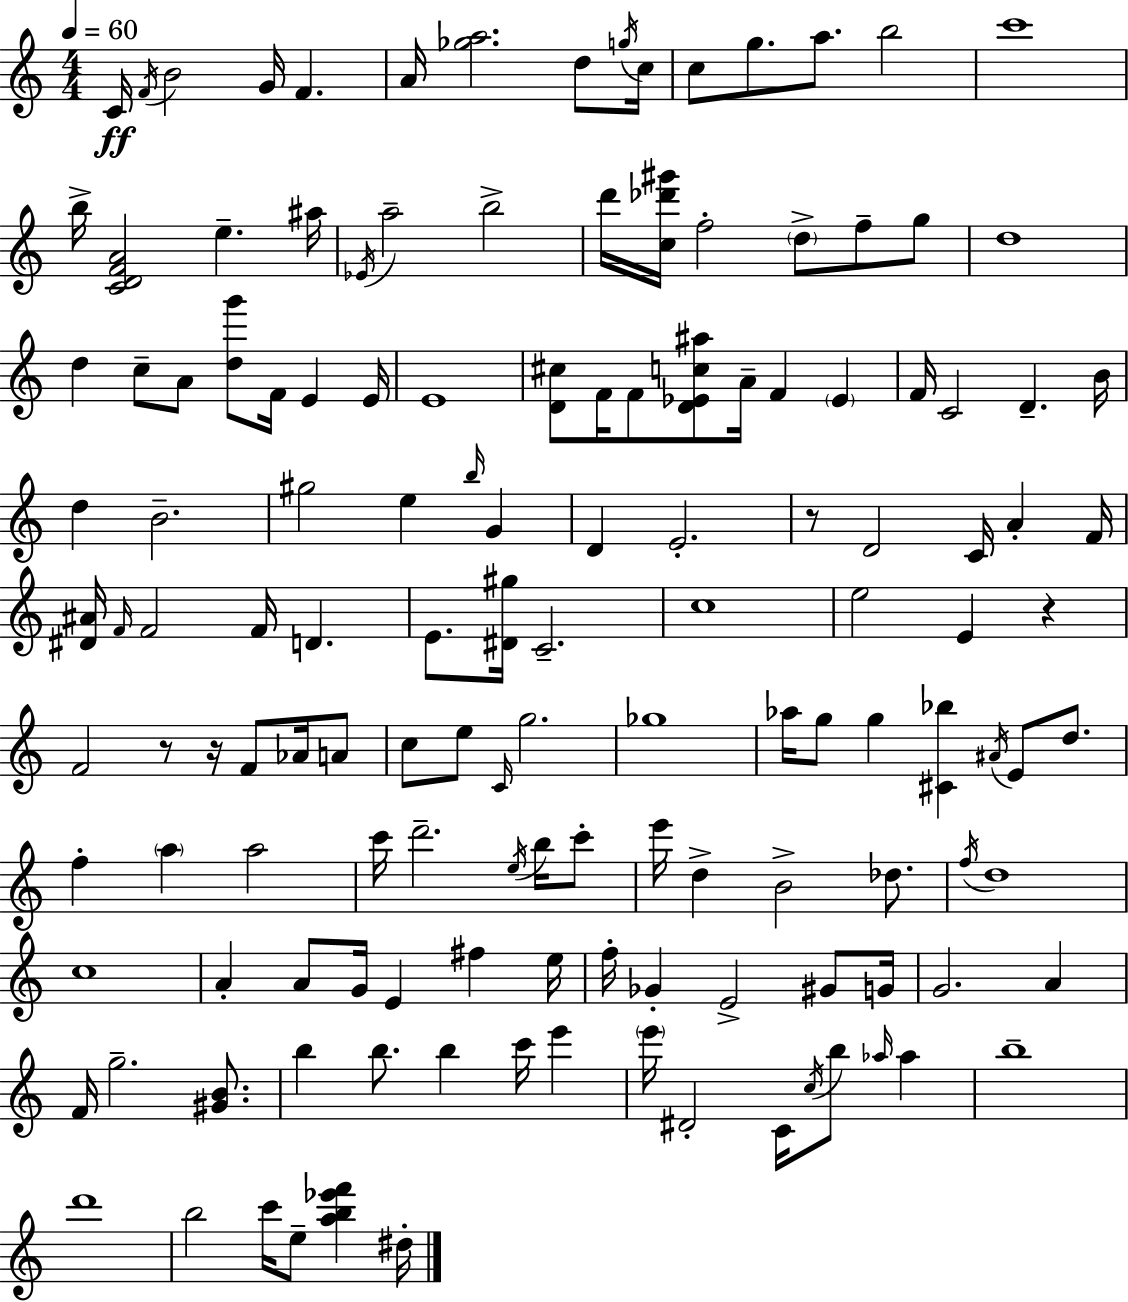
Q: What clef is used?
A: treble